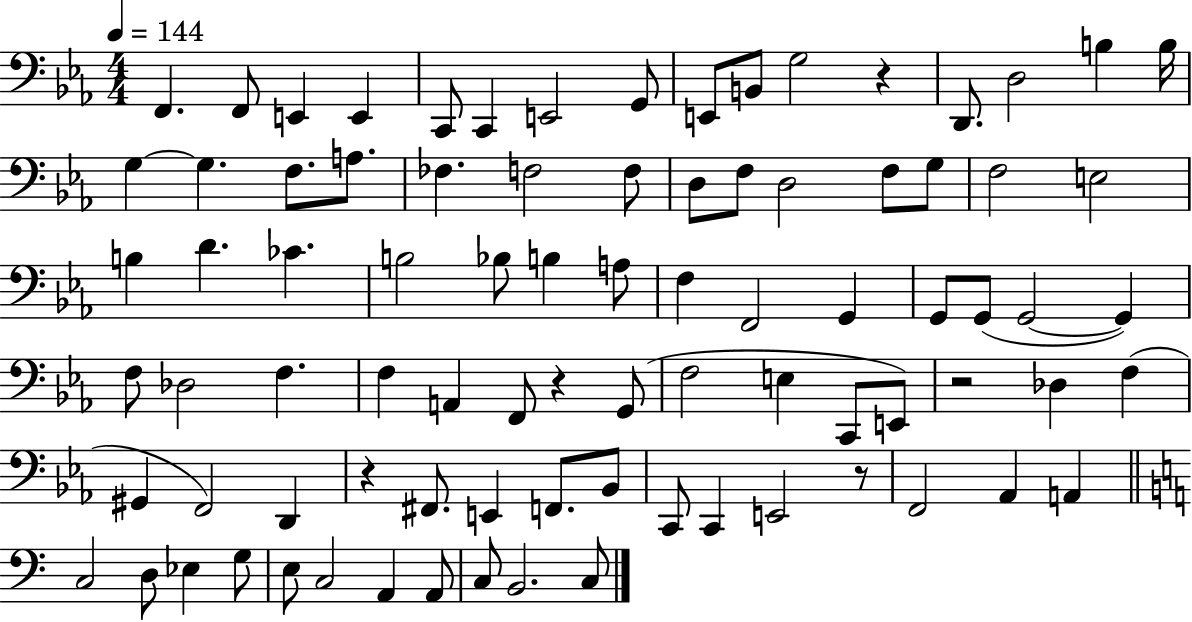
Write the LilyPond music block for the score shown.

{
  \clef bass
  \numericTimeSignature
  \time 4/4
  \key ees \major
  \tempo 4 = 144
  f,4. f,8 e,4 e,4 | c,8 c,4 e,2 g,8 | e,8 b,8 g2 r4 | d,8. d2 b4 b16 | \break g4~ g4. f8. a8. | fes4. f2 f8 | d8 f8 d2 f8 g8 | f2 e2 | \break b4 d'4. ces'4. | b2 bes8 b4 a8 | f4 f,2 g,4 | g,8 g,8( g,2~ g,4) | \break f8 des2 f4. | f4 a,4 f,8 r4 g,8( | f2 e4 c,8 e,8) | r2 des4 f4( | \break gis,4 f,2) d,4 | r4 fis,8. e,4 f,8. bes,8 | c,8 c,4 e,2 r8 | f,2 aes,4 a,4 | \break \bar "||" \break \key c \major c2 d8 ees4 g8 | e8 c2 a,4 a,8 | c8 b,2. c8 | \bar "|."
}